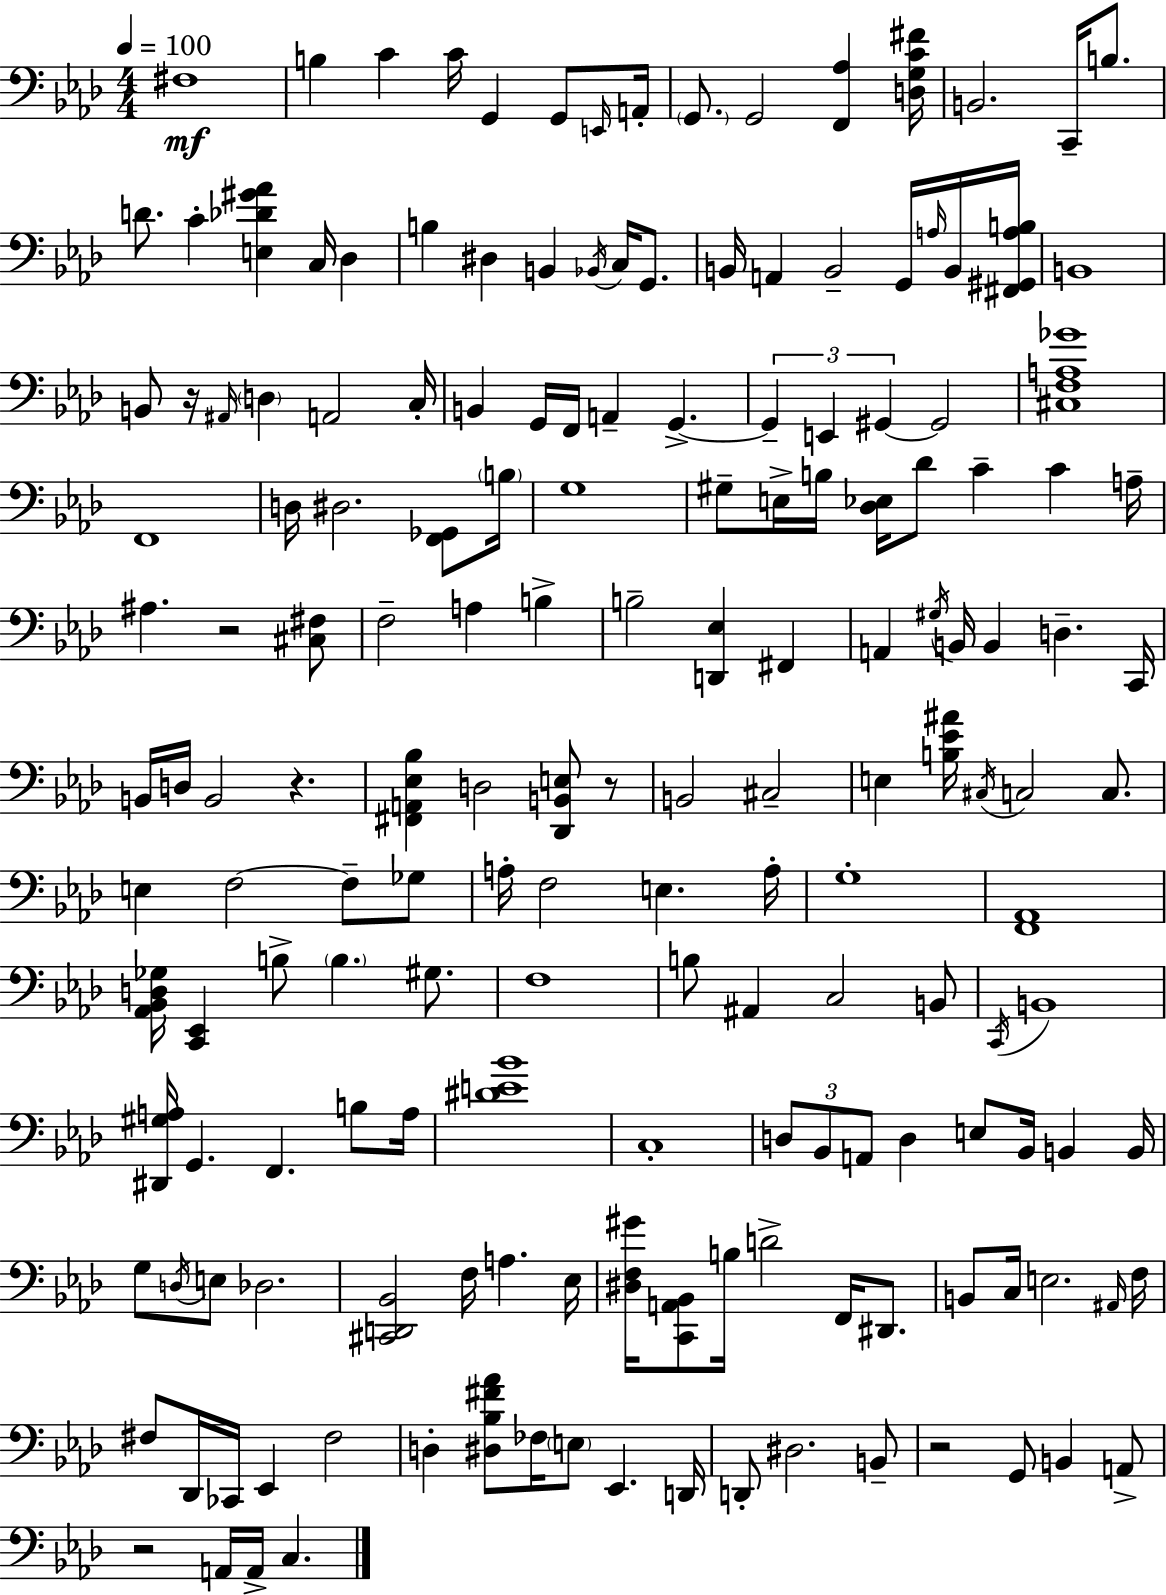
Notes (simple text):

F#3/w B3/q C4/q C4/s G2/q G2/e {E2/s} A2/s G2/e. G2/h [F2,Ab3]/q [D3,G3,C4,F#4]/s B2/h. C2/s B3/e. D4/e. C4/q [E3,Db4,G#4,Ab4]/q C3/s Db3/q B3/q D#3/q B2/q {Bb2/s} C3/s G2/e. B2/s A2/q B2/h G2/s {A3/s} B2/s [F#2,G#2,A3,B3]/s B2/w B2/e R/s {A#2/s} D3/q A2/h C3/s B2/q G2/s F2/s A2/q G2/q. 3(G2/q E2/q G#2/q) G#2/h [C#3,F3,A3,Gb4]/w F2/w D3/s D#3/h. [F2,Gb2]/e B3/s G3/w G#3/e E3/s B3/s [Db3,Eb3]/s Db4/e C4/q C4/q A3/s A#3/q. R/h [C#3,F#3]/e F3/h A3/q B3/q B3/h [D2,Eb3]/q F#2/q A2/q {G#3/s} B2/s B2/q D3/q. C2/s B2/s D3/s B2/h R/q. [F#2,A2,Eb3,Bb3]/q D3/h [Db2,B2,E3]/e R/e B2/h C#3/h E3/q [B3,Eb4,A#4]/s {C#3/s} C3/h C3/e. E3/q F3/h F3/e Gb3/e A3/s F3/h E3/q. A3/s G3/w [F2,Ab2]/w [Ab2,Bb2,D3,Gb3]/s [C2,Eb2]/q B3/e B3/q. G#3/e. F3/w B3/e A#2/q C3/h B2/e {C2/s} B2/w [D#2,G#3,A3]/s G2/q. F2/q. B3/e A3/s [D#4,E4,Bb4]/w C3/w 3(D3/e Bb2/e A2/e) D3/q E3/e Bb2/s B2/q B2/s G3/e {D3/s} E3/e Db3/h. [C#2,D2,Bb2]/h F3/s A3/q. Eb3/s [D#3,F3,G#4]/s [C2,A2,Bb2]/e B3/s D4/h F2/s D#2/e. B2/e C3/s E3/h. {A#2/s} F3/s F#3/e Db2/s Cb2/s Eb2/q F#3/h D3/q [D#3,Bb3,F#4,Ab4]/e Fb3/s E3/e Eb2/q. D2/s D2/e D#3/h. B2/e R/h G2/e B2/q A2/e R/h A2/s A2/s C3/q.